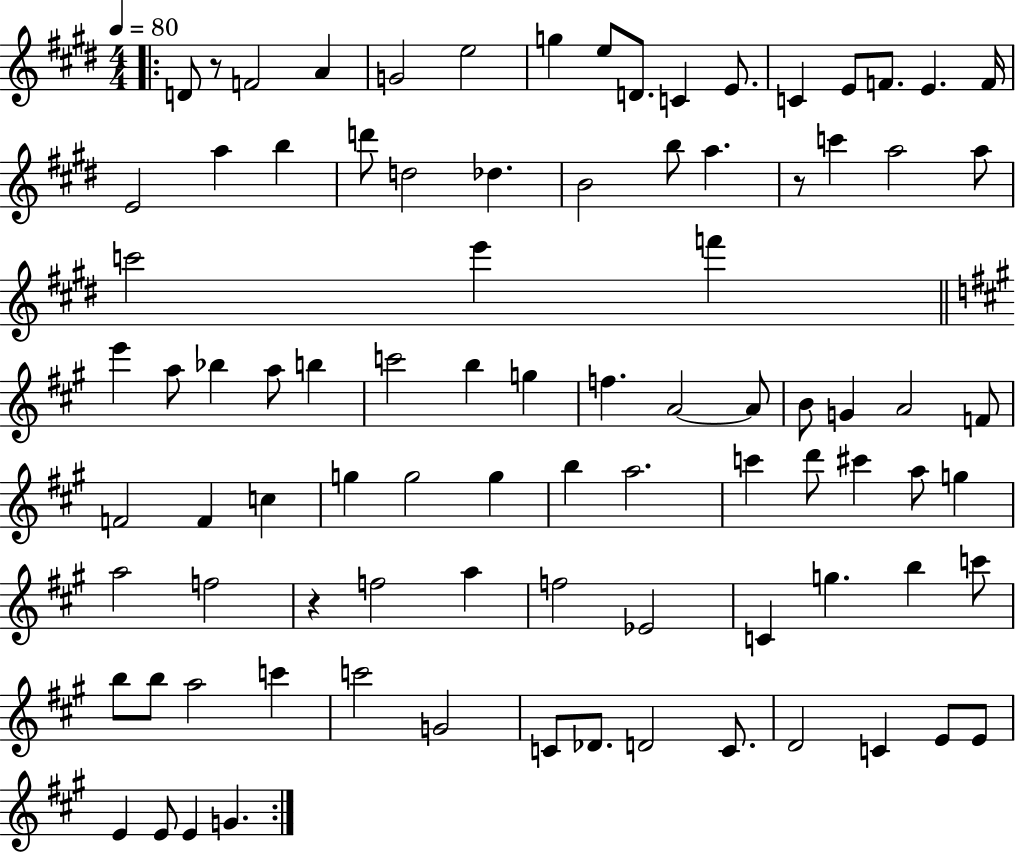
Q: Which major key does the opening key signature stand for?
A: E major